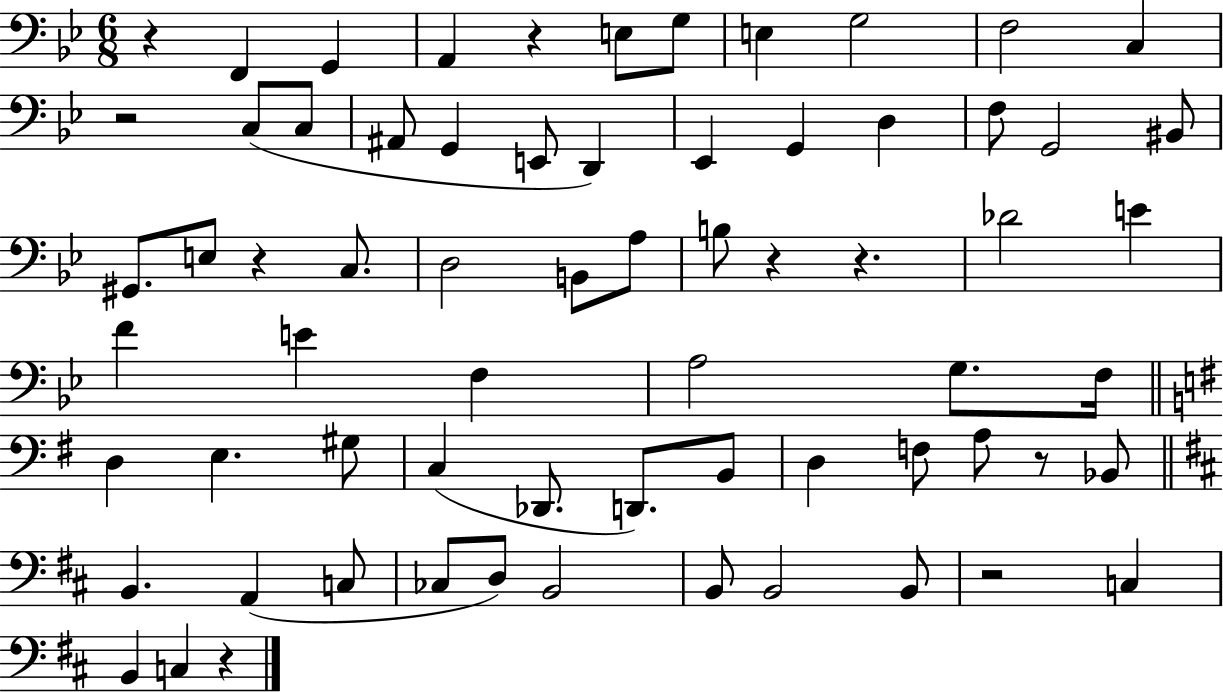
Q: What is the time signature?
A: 6/8